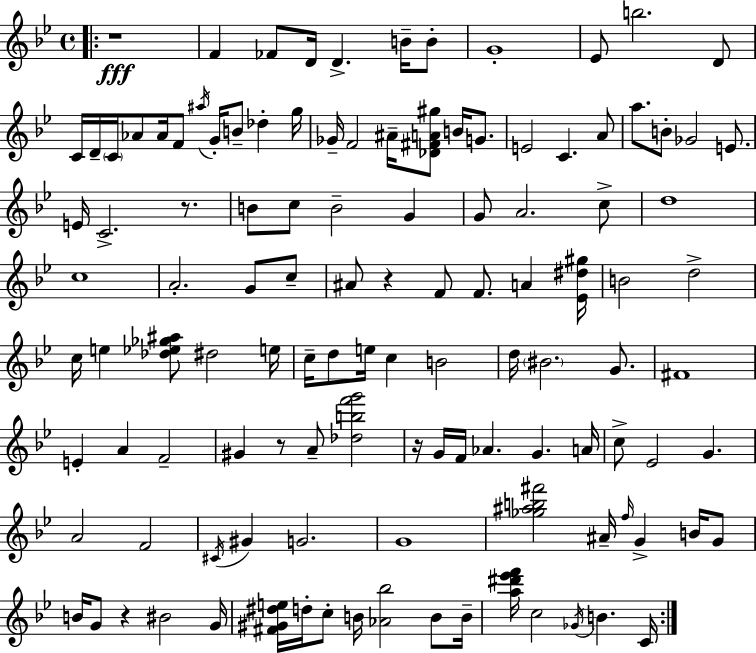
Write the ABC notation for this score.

X:1
T:
M:C
L:1/8
K:Bb
|: !fff!z8 | F2 _F D/2 !accent!D3 !tenuto!=B/2 .=B | .G8 | E =b6 D |
C/2 !tenuto!D/2 C/2 _A _A/2 F {/^a/2} .G/2 !tenuto!=B ._d2 g/2 | !tenuto!_G/2 F4 !tenuto!^A/2 [_D^F=A^g] =B/2 =G3/2 | =E4 C3 A | a3/2 .=B _G4 =E3/2 |
=E/2 !accent!C6 z3/2 | =B c !tenuto!=B4 G2 | G A6 !accent!c | d8 |
c8 | .A6 G !tenuto!c | ^A z2 F F3/2 =A2 [E^d^g]/2 | =B4 !accent!d4 |
c/2 =e2 [_d_e_g^a] ^d4 =e/2 | !tenuto!c/2 d =e/2 c2 =B4 | d/2 ^B6 G3/2 | ^F8 |
.=E2 A2 !tenuto!F4 | ^G2 z !tenuto!A [_d=bf'=g']4 | z/2 G/2 F/2 _A3 G3 =A/2 | !accent!c E4 G3 |
A4 F4 | {/^C/2} ^G2 =G6 | G8 | [_g^a=b^f']4 !tenuto!^A/2 {=f/2} !accent!=G2 =B/2 =G |
=B/2 G z2 ^B4 G/2 | [^F^G^d=e]/2 .=d/2 .c =B/2 [_A_b]4 =B !tenuto!=B/2 | [a^d'e'f']/2 c4 {/_G/2} =B3 C/2 :|